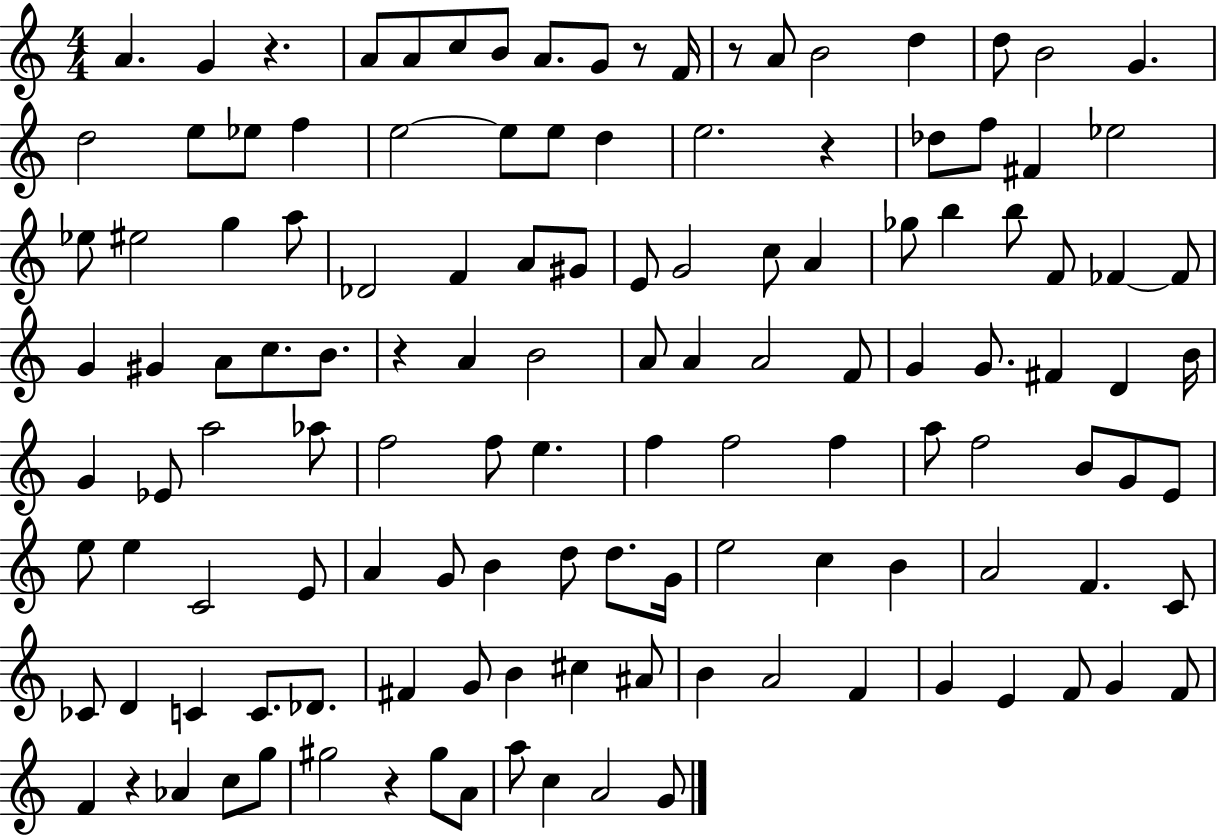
{
  \clef treble
  \numericTimeSignature
  \time 4/4
  \key c \major
  a'4. g'4 r4. | a'8 a'8 c''8 b'8 a'8. g'8 r8 f'16 | r8 a'8 b'2 d''4 | d''8 b'2 g'4. | \break d''2 e''8 ees''8 f''4 | e''2~ e''8 e''8 d''4 | e''2. r4 | des''8 f''8 fis'4 ees''2 | \break ees''8 eis''2 g''4 a''8 | des'2 f'4 a'8 gis'8 | e'8 g'2 c''8 a'4 | ges''8 b''4 b''8 f'8 fes'4~ fes'8 | \break g'4 gis'4 a'8 c''8. b'8. | r4 a'4 b'2 | a'8 a'4 a'2 f'8 | g'4 g'8. fis'4 d'4 b'16 | \break g'4 ees'8 a''2 aes''8 | f''2 f''8 e''4. | f''4 f''2 f''4 | a''8 f''2 b'8 g'8 e'8 | \break e''8 e''4 c'2 e'8 | a'4 g'8 b'4 d''8 d''8. g'16 | e''2 c''4 b'4 | a'2 f'4. c'8 | \break ces'8 d'4 c'4 c'8. des'8. | fis'4 g'8 b'4 cis''4 ais'8 | b'4 a'2 f'4 | g'4 e'4 f'8 g'4 f'8 | \break f'4 r4 aes'4 c''8 g''8 | gis''2 r4 gis''8 a'8 | a''8 c''4 a'2 g'8 | \bar "|."
}